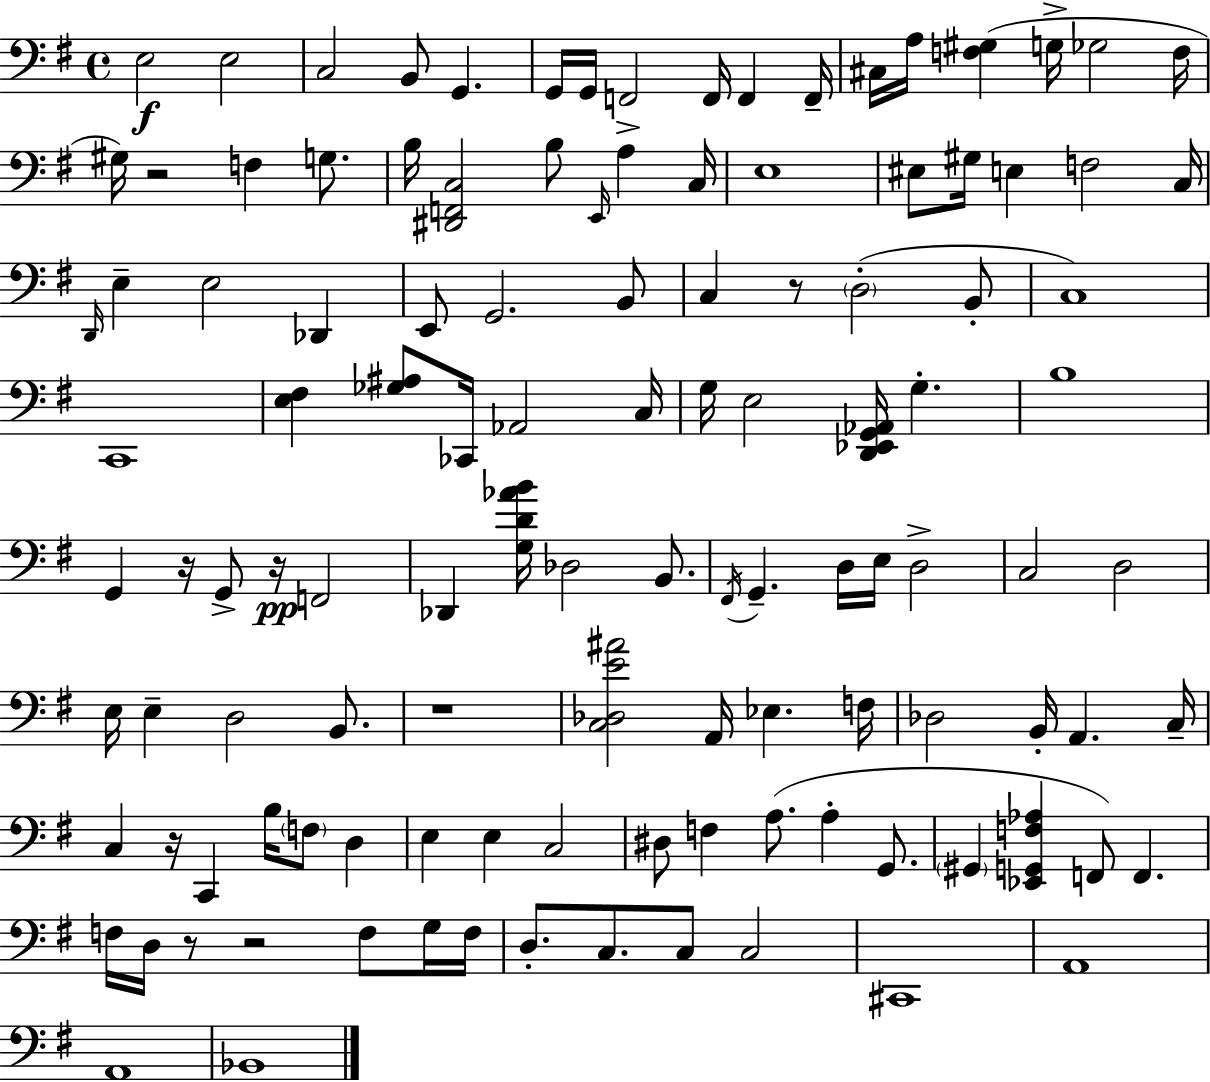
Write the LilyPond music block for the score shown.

{
  \clef bass
  \time 4/4
  \defaultTimeSignature
  \key e \minor
  e2\f e2 | c2 b,8 g,4. | g,16 g,16 f,2-> f,16 f,4 f,16-- | cis16 a16 <f gis>4( g16-> ges2 f16 | \break gis16) r2 f4 g8. | b16 <dis, f, c>2 b8 \grace { e,16 } a4 c16 | e1 | eis8 gis16 e4 f2 c16 | \break \grace { d,16 } e4-- e2 des,4 | e,8 g,2. b,8 | c4 r8 \parenthesize d2-.( b,8-. | c1) | \break c,1 | <e fis>4 <ges ais>8 ces,16 aes,2 c16 | g16 e2 <d, ees, g, aes,>16 g4.-. | b1 | \break g,4 r16 g,8-> r16\pp f,2 | des,4 <g d' aes' b'>16 des2 b,8. | \acciaccatura { fis,16 } g,4.-- d16 e16 d2-> | c2 d2 | \break e16 e4-- d2 b,8. | r1 | <c des e' ais'>2 a,16 ees4. f16 | des2 b,16-. a,4. c16-- | \break c4 r16 c,4 b16 \parenthesize f8 d4 | e4 e4 c2 | dis8 f4 a8.( a4-. g,8. | \parenthesize gis,4 <ees, g, f aes>4 f,8) f,4. | \break f16 d16 r8 r2 f8 g16 f16 | d8.-. c8. c8 c2 | cis,1 | a,1 | \break a,1 | bes,1 | \bar "|."
}